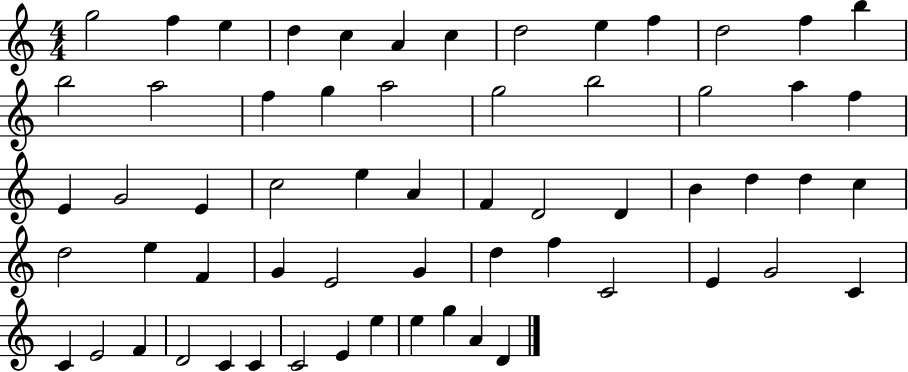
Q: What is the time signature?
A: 4/4